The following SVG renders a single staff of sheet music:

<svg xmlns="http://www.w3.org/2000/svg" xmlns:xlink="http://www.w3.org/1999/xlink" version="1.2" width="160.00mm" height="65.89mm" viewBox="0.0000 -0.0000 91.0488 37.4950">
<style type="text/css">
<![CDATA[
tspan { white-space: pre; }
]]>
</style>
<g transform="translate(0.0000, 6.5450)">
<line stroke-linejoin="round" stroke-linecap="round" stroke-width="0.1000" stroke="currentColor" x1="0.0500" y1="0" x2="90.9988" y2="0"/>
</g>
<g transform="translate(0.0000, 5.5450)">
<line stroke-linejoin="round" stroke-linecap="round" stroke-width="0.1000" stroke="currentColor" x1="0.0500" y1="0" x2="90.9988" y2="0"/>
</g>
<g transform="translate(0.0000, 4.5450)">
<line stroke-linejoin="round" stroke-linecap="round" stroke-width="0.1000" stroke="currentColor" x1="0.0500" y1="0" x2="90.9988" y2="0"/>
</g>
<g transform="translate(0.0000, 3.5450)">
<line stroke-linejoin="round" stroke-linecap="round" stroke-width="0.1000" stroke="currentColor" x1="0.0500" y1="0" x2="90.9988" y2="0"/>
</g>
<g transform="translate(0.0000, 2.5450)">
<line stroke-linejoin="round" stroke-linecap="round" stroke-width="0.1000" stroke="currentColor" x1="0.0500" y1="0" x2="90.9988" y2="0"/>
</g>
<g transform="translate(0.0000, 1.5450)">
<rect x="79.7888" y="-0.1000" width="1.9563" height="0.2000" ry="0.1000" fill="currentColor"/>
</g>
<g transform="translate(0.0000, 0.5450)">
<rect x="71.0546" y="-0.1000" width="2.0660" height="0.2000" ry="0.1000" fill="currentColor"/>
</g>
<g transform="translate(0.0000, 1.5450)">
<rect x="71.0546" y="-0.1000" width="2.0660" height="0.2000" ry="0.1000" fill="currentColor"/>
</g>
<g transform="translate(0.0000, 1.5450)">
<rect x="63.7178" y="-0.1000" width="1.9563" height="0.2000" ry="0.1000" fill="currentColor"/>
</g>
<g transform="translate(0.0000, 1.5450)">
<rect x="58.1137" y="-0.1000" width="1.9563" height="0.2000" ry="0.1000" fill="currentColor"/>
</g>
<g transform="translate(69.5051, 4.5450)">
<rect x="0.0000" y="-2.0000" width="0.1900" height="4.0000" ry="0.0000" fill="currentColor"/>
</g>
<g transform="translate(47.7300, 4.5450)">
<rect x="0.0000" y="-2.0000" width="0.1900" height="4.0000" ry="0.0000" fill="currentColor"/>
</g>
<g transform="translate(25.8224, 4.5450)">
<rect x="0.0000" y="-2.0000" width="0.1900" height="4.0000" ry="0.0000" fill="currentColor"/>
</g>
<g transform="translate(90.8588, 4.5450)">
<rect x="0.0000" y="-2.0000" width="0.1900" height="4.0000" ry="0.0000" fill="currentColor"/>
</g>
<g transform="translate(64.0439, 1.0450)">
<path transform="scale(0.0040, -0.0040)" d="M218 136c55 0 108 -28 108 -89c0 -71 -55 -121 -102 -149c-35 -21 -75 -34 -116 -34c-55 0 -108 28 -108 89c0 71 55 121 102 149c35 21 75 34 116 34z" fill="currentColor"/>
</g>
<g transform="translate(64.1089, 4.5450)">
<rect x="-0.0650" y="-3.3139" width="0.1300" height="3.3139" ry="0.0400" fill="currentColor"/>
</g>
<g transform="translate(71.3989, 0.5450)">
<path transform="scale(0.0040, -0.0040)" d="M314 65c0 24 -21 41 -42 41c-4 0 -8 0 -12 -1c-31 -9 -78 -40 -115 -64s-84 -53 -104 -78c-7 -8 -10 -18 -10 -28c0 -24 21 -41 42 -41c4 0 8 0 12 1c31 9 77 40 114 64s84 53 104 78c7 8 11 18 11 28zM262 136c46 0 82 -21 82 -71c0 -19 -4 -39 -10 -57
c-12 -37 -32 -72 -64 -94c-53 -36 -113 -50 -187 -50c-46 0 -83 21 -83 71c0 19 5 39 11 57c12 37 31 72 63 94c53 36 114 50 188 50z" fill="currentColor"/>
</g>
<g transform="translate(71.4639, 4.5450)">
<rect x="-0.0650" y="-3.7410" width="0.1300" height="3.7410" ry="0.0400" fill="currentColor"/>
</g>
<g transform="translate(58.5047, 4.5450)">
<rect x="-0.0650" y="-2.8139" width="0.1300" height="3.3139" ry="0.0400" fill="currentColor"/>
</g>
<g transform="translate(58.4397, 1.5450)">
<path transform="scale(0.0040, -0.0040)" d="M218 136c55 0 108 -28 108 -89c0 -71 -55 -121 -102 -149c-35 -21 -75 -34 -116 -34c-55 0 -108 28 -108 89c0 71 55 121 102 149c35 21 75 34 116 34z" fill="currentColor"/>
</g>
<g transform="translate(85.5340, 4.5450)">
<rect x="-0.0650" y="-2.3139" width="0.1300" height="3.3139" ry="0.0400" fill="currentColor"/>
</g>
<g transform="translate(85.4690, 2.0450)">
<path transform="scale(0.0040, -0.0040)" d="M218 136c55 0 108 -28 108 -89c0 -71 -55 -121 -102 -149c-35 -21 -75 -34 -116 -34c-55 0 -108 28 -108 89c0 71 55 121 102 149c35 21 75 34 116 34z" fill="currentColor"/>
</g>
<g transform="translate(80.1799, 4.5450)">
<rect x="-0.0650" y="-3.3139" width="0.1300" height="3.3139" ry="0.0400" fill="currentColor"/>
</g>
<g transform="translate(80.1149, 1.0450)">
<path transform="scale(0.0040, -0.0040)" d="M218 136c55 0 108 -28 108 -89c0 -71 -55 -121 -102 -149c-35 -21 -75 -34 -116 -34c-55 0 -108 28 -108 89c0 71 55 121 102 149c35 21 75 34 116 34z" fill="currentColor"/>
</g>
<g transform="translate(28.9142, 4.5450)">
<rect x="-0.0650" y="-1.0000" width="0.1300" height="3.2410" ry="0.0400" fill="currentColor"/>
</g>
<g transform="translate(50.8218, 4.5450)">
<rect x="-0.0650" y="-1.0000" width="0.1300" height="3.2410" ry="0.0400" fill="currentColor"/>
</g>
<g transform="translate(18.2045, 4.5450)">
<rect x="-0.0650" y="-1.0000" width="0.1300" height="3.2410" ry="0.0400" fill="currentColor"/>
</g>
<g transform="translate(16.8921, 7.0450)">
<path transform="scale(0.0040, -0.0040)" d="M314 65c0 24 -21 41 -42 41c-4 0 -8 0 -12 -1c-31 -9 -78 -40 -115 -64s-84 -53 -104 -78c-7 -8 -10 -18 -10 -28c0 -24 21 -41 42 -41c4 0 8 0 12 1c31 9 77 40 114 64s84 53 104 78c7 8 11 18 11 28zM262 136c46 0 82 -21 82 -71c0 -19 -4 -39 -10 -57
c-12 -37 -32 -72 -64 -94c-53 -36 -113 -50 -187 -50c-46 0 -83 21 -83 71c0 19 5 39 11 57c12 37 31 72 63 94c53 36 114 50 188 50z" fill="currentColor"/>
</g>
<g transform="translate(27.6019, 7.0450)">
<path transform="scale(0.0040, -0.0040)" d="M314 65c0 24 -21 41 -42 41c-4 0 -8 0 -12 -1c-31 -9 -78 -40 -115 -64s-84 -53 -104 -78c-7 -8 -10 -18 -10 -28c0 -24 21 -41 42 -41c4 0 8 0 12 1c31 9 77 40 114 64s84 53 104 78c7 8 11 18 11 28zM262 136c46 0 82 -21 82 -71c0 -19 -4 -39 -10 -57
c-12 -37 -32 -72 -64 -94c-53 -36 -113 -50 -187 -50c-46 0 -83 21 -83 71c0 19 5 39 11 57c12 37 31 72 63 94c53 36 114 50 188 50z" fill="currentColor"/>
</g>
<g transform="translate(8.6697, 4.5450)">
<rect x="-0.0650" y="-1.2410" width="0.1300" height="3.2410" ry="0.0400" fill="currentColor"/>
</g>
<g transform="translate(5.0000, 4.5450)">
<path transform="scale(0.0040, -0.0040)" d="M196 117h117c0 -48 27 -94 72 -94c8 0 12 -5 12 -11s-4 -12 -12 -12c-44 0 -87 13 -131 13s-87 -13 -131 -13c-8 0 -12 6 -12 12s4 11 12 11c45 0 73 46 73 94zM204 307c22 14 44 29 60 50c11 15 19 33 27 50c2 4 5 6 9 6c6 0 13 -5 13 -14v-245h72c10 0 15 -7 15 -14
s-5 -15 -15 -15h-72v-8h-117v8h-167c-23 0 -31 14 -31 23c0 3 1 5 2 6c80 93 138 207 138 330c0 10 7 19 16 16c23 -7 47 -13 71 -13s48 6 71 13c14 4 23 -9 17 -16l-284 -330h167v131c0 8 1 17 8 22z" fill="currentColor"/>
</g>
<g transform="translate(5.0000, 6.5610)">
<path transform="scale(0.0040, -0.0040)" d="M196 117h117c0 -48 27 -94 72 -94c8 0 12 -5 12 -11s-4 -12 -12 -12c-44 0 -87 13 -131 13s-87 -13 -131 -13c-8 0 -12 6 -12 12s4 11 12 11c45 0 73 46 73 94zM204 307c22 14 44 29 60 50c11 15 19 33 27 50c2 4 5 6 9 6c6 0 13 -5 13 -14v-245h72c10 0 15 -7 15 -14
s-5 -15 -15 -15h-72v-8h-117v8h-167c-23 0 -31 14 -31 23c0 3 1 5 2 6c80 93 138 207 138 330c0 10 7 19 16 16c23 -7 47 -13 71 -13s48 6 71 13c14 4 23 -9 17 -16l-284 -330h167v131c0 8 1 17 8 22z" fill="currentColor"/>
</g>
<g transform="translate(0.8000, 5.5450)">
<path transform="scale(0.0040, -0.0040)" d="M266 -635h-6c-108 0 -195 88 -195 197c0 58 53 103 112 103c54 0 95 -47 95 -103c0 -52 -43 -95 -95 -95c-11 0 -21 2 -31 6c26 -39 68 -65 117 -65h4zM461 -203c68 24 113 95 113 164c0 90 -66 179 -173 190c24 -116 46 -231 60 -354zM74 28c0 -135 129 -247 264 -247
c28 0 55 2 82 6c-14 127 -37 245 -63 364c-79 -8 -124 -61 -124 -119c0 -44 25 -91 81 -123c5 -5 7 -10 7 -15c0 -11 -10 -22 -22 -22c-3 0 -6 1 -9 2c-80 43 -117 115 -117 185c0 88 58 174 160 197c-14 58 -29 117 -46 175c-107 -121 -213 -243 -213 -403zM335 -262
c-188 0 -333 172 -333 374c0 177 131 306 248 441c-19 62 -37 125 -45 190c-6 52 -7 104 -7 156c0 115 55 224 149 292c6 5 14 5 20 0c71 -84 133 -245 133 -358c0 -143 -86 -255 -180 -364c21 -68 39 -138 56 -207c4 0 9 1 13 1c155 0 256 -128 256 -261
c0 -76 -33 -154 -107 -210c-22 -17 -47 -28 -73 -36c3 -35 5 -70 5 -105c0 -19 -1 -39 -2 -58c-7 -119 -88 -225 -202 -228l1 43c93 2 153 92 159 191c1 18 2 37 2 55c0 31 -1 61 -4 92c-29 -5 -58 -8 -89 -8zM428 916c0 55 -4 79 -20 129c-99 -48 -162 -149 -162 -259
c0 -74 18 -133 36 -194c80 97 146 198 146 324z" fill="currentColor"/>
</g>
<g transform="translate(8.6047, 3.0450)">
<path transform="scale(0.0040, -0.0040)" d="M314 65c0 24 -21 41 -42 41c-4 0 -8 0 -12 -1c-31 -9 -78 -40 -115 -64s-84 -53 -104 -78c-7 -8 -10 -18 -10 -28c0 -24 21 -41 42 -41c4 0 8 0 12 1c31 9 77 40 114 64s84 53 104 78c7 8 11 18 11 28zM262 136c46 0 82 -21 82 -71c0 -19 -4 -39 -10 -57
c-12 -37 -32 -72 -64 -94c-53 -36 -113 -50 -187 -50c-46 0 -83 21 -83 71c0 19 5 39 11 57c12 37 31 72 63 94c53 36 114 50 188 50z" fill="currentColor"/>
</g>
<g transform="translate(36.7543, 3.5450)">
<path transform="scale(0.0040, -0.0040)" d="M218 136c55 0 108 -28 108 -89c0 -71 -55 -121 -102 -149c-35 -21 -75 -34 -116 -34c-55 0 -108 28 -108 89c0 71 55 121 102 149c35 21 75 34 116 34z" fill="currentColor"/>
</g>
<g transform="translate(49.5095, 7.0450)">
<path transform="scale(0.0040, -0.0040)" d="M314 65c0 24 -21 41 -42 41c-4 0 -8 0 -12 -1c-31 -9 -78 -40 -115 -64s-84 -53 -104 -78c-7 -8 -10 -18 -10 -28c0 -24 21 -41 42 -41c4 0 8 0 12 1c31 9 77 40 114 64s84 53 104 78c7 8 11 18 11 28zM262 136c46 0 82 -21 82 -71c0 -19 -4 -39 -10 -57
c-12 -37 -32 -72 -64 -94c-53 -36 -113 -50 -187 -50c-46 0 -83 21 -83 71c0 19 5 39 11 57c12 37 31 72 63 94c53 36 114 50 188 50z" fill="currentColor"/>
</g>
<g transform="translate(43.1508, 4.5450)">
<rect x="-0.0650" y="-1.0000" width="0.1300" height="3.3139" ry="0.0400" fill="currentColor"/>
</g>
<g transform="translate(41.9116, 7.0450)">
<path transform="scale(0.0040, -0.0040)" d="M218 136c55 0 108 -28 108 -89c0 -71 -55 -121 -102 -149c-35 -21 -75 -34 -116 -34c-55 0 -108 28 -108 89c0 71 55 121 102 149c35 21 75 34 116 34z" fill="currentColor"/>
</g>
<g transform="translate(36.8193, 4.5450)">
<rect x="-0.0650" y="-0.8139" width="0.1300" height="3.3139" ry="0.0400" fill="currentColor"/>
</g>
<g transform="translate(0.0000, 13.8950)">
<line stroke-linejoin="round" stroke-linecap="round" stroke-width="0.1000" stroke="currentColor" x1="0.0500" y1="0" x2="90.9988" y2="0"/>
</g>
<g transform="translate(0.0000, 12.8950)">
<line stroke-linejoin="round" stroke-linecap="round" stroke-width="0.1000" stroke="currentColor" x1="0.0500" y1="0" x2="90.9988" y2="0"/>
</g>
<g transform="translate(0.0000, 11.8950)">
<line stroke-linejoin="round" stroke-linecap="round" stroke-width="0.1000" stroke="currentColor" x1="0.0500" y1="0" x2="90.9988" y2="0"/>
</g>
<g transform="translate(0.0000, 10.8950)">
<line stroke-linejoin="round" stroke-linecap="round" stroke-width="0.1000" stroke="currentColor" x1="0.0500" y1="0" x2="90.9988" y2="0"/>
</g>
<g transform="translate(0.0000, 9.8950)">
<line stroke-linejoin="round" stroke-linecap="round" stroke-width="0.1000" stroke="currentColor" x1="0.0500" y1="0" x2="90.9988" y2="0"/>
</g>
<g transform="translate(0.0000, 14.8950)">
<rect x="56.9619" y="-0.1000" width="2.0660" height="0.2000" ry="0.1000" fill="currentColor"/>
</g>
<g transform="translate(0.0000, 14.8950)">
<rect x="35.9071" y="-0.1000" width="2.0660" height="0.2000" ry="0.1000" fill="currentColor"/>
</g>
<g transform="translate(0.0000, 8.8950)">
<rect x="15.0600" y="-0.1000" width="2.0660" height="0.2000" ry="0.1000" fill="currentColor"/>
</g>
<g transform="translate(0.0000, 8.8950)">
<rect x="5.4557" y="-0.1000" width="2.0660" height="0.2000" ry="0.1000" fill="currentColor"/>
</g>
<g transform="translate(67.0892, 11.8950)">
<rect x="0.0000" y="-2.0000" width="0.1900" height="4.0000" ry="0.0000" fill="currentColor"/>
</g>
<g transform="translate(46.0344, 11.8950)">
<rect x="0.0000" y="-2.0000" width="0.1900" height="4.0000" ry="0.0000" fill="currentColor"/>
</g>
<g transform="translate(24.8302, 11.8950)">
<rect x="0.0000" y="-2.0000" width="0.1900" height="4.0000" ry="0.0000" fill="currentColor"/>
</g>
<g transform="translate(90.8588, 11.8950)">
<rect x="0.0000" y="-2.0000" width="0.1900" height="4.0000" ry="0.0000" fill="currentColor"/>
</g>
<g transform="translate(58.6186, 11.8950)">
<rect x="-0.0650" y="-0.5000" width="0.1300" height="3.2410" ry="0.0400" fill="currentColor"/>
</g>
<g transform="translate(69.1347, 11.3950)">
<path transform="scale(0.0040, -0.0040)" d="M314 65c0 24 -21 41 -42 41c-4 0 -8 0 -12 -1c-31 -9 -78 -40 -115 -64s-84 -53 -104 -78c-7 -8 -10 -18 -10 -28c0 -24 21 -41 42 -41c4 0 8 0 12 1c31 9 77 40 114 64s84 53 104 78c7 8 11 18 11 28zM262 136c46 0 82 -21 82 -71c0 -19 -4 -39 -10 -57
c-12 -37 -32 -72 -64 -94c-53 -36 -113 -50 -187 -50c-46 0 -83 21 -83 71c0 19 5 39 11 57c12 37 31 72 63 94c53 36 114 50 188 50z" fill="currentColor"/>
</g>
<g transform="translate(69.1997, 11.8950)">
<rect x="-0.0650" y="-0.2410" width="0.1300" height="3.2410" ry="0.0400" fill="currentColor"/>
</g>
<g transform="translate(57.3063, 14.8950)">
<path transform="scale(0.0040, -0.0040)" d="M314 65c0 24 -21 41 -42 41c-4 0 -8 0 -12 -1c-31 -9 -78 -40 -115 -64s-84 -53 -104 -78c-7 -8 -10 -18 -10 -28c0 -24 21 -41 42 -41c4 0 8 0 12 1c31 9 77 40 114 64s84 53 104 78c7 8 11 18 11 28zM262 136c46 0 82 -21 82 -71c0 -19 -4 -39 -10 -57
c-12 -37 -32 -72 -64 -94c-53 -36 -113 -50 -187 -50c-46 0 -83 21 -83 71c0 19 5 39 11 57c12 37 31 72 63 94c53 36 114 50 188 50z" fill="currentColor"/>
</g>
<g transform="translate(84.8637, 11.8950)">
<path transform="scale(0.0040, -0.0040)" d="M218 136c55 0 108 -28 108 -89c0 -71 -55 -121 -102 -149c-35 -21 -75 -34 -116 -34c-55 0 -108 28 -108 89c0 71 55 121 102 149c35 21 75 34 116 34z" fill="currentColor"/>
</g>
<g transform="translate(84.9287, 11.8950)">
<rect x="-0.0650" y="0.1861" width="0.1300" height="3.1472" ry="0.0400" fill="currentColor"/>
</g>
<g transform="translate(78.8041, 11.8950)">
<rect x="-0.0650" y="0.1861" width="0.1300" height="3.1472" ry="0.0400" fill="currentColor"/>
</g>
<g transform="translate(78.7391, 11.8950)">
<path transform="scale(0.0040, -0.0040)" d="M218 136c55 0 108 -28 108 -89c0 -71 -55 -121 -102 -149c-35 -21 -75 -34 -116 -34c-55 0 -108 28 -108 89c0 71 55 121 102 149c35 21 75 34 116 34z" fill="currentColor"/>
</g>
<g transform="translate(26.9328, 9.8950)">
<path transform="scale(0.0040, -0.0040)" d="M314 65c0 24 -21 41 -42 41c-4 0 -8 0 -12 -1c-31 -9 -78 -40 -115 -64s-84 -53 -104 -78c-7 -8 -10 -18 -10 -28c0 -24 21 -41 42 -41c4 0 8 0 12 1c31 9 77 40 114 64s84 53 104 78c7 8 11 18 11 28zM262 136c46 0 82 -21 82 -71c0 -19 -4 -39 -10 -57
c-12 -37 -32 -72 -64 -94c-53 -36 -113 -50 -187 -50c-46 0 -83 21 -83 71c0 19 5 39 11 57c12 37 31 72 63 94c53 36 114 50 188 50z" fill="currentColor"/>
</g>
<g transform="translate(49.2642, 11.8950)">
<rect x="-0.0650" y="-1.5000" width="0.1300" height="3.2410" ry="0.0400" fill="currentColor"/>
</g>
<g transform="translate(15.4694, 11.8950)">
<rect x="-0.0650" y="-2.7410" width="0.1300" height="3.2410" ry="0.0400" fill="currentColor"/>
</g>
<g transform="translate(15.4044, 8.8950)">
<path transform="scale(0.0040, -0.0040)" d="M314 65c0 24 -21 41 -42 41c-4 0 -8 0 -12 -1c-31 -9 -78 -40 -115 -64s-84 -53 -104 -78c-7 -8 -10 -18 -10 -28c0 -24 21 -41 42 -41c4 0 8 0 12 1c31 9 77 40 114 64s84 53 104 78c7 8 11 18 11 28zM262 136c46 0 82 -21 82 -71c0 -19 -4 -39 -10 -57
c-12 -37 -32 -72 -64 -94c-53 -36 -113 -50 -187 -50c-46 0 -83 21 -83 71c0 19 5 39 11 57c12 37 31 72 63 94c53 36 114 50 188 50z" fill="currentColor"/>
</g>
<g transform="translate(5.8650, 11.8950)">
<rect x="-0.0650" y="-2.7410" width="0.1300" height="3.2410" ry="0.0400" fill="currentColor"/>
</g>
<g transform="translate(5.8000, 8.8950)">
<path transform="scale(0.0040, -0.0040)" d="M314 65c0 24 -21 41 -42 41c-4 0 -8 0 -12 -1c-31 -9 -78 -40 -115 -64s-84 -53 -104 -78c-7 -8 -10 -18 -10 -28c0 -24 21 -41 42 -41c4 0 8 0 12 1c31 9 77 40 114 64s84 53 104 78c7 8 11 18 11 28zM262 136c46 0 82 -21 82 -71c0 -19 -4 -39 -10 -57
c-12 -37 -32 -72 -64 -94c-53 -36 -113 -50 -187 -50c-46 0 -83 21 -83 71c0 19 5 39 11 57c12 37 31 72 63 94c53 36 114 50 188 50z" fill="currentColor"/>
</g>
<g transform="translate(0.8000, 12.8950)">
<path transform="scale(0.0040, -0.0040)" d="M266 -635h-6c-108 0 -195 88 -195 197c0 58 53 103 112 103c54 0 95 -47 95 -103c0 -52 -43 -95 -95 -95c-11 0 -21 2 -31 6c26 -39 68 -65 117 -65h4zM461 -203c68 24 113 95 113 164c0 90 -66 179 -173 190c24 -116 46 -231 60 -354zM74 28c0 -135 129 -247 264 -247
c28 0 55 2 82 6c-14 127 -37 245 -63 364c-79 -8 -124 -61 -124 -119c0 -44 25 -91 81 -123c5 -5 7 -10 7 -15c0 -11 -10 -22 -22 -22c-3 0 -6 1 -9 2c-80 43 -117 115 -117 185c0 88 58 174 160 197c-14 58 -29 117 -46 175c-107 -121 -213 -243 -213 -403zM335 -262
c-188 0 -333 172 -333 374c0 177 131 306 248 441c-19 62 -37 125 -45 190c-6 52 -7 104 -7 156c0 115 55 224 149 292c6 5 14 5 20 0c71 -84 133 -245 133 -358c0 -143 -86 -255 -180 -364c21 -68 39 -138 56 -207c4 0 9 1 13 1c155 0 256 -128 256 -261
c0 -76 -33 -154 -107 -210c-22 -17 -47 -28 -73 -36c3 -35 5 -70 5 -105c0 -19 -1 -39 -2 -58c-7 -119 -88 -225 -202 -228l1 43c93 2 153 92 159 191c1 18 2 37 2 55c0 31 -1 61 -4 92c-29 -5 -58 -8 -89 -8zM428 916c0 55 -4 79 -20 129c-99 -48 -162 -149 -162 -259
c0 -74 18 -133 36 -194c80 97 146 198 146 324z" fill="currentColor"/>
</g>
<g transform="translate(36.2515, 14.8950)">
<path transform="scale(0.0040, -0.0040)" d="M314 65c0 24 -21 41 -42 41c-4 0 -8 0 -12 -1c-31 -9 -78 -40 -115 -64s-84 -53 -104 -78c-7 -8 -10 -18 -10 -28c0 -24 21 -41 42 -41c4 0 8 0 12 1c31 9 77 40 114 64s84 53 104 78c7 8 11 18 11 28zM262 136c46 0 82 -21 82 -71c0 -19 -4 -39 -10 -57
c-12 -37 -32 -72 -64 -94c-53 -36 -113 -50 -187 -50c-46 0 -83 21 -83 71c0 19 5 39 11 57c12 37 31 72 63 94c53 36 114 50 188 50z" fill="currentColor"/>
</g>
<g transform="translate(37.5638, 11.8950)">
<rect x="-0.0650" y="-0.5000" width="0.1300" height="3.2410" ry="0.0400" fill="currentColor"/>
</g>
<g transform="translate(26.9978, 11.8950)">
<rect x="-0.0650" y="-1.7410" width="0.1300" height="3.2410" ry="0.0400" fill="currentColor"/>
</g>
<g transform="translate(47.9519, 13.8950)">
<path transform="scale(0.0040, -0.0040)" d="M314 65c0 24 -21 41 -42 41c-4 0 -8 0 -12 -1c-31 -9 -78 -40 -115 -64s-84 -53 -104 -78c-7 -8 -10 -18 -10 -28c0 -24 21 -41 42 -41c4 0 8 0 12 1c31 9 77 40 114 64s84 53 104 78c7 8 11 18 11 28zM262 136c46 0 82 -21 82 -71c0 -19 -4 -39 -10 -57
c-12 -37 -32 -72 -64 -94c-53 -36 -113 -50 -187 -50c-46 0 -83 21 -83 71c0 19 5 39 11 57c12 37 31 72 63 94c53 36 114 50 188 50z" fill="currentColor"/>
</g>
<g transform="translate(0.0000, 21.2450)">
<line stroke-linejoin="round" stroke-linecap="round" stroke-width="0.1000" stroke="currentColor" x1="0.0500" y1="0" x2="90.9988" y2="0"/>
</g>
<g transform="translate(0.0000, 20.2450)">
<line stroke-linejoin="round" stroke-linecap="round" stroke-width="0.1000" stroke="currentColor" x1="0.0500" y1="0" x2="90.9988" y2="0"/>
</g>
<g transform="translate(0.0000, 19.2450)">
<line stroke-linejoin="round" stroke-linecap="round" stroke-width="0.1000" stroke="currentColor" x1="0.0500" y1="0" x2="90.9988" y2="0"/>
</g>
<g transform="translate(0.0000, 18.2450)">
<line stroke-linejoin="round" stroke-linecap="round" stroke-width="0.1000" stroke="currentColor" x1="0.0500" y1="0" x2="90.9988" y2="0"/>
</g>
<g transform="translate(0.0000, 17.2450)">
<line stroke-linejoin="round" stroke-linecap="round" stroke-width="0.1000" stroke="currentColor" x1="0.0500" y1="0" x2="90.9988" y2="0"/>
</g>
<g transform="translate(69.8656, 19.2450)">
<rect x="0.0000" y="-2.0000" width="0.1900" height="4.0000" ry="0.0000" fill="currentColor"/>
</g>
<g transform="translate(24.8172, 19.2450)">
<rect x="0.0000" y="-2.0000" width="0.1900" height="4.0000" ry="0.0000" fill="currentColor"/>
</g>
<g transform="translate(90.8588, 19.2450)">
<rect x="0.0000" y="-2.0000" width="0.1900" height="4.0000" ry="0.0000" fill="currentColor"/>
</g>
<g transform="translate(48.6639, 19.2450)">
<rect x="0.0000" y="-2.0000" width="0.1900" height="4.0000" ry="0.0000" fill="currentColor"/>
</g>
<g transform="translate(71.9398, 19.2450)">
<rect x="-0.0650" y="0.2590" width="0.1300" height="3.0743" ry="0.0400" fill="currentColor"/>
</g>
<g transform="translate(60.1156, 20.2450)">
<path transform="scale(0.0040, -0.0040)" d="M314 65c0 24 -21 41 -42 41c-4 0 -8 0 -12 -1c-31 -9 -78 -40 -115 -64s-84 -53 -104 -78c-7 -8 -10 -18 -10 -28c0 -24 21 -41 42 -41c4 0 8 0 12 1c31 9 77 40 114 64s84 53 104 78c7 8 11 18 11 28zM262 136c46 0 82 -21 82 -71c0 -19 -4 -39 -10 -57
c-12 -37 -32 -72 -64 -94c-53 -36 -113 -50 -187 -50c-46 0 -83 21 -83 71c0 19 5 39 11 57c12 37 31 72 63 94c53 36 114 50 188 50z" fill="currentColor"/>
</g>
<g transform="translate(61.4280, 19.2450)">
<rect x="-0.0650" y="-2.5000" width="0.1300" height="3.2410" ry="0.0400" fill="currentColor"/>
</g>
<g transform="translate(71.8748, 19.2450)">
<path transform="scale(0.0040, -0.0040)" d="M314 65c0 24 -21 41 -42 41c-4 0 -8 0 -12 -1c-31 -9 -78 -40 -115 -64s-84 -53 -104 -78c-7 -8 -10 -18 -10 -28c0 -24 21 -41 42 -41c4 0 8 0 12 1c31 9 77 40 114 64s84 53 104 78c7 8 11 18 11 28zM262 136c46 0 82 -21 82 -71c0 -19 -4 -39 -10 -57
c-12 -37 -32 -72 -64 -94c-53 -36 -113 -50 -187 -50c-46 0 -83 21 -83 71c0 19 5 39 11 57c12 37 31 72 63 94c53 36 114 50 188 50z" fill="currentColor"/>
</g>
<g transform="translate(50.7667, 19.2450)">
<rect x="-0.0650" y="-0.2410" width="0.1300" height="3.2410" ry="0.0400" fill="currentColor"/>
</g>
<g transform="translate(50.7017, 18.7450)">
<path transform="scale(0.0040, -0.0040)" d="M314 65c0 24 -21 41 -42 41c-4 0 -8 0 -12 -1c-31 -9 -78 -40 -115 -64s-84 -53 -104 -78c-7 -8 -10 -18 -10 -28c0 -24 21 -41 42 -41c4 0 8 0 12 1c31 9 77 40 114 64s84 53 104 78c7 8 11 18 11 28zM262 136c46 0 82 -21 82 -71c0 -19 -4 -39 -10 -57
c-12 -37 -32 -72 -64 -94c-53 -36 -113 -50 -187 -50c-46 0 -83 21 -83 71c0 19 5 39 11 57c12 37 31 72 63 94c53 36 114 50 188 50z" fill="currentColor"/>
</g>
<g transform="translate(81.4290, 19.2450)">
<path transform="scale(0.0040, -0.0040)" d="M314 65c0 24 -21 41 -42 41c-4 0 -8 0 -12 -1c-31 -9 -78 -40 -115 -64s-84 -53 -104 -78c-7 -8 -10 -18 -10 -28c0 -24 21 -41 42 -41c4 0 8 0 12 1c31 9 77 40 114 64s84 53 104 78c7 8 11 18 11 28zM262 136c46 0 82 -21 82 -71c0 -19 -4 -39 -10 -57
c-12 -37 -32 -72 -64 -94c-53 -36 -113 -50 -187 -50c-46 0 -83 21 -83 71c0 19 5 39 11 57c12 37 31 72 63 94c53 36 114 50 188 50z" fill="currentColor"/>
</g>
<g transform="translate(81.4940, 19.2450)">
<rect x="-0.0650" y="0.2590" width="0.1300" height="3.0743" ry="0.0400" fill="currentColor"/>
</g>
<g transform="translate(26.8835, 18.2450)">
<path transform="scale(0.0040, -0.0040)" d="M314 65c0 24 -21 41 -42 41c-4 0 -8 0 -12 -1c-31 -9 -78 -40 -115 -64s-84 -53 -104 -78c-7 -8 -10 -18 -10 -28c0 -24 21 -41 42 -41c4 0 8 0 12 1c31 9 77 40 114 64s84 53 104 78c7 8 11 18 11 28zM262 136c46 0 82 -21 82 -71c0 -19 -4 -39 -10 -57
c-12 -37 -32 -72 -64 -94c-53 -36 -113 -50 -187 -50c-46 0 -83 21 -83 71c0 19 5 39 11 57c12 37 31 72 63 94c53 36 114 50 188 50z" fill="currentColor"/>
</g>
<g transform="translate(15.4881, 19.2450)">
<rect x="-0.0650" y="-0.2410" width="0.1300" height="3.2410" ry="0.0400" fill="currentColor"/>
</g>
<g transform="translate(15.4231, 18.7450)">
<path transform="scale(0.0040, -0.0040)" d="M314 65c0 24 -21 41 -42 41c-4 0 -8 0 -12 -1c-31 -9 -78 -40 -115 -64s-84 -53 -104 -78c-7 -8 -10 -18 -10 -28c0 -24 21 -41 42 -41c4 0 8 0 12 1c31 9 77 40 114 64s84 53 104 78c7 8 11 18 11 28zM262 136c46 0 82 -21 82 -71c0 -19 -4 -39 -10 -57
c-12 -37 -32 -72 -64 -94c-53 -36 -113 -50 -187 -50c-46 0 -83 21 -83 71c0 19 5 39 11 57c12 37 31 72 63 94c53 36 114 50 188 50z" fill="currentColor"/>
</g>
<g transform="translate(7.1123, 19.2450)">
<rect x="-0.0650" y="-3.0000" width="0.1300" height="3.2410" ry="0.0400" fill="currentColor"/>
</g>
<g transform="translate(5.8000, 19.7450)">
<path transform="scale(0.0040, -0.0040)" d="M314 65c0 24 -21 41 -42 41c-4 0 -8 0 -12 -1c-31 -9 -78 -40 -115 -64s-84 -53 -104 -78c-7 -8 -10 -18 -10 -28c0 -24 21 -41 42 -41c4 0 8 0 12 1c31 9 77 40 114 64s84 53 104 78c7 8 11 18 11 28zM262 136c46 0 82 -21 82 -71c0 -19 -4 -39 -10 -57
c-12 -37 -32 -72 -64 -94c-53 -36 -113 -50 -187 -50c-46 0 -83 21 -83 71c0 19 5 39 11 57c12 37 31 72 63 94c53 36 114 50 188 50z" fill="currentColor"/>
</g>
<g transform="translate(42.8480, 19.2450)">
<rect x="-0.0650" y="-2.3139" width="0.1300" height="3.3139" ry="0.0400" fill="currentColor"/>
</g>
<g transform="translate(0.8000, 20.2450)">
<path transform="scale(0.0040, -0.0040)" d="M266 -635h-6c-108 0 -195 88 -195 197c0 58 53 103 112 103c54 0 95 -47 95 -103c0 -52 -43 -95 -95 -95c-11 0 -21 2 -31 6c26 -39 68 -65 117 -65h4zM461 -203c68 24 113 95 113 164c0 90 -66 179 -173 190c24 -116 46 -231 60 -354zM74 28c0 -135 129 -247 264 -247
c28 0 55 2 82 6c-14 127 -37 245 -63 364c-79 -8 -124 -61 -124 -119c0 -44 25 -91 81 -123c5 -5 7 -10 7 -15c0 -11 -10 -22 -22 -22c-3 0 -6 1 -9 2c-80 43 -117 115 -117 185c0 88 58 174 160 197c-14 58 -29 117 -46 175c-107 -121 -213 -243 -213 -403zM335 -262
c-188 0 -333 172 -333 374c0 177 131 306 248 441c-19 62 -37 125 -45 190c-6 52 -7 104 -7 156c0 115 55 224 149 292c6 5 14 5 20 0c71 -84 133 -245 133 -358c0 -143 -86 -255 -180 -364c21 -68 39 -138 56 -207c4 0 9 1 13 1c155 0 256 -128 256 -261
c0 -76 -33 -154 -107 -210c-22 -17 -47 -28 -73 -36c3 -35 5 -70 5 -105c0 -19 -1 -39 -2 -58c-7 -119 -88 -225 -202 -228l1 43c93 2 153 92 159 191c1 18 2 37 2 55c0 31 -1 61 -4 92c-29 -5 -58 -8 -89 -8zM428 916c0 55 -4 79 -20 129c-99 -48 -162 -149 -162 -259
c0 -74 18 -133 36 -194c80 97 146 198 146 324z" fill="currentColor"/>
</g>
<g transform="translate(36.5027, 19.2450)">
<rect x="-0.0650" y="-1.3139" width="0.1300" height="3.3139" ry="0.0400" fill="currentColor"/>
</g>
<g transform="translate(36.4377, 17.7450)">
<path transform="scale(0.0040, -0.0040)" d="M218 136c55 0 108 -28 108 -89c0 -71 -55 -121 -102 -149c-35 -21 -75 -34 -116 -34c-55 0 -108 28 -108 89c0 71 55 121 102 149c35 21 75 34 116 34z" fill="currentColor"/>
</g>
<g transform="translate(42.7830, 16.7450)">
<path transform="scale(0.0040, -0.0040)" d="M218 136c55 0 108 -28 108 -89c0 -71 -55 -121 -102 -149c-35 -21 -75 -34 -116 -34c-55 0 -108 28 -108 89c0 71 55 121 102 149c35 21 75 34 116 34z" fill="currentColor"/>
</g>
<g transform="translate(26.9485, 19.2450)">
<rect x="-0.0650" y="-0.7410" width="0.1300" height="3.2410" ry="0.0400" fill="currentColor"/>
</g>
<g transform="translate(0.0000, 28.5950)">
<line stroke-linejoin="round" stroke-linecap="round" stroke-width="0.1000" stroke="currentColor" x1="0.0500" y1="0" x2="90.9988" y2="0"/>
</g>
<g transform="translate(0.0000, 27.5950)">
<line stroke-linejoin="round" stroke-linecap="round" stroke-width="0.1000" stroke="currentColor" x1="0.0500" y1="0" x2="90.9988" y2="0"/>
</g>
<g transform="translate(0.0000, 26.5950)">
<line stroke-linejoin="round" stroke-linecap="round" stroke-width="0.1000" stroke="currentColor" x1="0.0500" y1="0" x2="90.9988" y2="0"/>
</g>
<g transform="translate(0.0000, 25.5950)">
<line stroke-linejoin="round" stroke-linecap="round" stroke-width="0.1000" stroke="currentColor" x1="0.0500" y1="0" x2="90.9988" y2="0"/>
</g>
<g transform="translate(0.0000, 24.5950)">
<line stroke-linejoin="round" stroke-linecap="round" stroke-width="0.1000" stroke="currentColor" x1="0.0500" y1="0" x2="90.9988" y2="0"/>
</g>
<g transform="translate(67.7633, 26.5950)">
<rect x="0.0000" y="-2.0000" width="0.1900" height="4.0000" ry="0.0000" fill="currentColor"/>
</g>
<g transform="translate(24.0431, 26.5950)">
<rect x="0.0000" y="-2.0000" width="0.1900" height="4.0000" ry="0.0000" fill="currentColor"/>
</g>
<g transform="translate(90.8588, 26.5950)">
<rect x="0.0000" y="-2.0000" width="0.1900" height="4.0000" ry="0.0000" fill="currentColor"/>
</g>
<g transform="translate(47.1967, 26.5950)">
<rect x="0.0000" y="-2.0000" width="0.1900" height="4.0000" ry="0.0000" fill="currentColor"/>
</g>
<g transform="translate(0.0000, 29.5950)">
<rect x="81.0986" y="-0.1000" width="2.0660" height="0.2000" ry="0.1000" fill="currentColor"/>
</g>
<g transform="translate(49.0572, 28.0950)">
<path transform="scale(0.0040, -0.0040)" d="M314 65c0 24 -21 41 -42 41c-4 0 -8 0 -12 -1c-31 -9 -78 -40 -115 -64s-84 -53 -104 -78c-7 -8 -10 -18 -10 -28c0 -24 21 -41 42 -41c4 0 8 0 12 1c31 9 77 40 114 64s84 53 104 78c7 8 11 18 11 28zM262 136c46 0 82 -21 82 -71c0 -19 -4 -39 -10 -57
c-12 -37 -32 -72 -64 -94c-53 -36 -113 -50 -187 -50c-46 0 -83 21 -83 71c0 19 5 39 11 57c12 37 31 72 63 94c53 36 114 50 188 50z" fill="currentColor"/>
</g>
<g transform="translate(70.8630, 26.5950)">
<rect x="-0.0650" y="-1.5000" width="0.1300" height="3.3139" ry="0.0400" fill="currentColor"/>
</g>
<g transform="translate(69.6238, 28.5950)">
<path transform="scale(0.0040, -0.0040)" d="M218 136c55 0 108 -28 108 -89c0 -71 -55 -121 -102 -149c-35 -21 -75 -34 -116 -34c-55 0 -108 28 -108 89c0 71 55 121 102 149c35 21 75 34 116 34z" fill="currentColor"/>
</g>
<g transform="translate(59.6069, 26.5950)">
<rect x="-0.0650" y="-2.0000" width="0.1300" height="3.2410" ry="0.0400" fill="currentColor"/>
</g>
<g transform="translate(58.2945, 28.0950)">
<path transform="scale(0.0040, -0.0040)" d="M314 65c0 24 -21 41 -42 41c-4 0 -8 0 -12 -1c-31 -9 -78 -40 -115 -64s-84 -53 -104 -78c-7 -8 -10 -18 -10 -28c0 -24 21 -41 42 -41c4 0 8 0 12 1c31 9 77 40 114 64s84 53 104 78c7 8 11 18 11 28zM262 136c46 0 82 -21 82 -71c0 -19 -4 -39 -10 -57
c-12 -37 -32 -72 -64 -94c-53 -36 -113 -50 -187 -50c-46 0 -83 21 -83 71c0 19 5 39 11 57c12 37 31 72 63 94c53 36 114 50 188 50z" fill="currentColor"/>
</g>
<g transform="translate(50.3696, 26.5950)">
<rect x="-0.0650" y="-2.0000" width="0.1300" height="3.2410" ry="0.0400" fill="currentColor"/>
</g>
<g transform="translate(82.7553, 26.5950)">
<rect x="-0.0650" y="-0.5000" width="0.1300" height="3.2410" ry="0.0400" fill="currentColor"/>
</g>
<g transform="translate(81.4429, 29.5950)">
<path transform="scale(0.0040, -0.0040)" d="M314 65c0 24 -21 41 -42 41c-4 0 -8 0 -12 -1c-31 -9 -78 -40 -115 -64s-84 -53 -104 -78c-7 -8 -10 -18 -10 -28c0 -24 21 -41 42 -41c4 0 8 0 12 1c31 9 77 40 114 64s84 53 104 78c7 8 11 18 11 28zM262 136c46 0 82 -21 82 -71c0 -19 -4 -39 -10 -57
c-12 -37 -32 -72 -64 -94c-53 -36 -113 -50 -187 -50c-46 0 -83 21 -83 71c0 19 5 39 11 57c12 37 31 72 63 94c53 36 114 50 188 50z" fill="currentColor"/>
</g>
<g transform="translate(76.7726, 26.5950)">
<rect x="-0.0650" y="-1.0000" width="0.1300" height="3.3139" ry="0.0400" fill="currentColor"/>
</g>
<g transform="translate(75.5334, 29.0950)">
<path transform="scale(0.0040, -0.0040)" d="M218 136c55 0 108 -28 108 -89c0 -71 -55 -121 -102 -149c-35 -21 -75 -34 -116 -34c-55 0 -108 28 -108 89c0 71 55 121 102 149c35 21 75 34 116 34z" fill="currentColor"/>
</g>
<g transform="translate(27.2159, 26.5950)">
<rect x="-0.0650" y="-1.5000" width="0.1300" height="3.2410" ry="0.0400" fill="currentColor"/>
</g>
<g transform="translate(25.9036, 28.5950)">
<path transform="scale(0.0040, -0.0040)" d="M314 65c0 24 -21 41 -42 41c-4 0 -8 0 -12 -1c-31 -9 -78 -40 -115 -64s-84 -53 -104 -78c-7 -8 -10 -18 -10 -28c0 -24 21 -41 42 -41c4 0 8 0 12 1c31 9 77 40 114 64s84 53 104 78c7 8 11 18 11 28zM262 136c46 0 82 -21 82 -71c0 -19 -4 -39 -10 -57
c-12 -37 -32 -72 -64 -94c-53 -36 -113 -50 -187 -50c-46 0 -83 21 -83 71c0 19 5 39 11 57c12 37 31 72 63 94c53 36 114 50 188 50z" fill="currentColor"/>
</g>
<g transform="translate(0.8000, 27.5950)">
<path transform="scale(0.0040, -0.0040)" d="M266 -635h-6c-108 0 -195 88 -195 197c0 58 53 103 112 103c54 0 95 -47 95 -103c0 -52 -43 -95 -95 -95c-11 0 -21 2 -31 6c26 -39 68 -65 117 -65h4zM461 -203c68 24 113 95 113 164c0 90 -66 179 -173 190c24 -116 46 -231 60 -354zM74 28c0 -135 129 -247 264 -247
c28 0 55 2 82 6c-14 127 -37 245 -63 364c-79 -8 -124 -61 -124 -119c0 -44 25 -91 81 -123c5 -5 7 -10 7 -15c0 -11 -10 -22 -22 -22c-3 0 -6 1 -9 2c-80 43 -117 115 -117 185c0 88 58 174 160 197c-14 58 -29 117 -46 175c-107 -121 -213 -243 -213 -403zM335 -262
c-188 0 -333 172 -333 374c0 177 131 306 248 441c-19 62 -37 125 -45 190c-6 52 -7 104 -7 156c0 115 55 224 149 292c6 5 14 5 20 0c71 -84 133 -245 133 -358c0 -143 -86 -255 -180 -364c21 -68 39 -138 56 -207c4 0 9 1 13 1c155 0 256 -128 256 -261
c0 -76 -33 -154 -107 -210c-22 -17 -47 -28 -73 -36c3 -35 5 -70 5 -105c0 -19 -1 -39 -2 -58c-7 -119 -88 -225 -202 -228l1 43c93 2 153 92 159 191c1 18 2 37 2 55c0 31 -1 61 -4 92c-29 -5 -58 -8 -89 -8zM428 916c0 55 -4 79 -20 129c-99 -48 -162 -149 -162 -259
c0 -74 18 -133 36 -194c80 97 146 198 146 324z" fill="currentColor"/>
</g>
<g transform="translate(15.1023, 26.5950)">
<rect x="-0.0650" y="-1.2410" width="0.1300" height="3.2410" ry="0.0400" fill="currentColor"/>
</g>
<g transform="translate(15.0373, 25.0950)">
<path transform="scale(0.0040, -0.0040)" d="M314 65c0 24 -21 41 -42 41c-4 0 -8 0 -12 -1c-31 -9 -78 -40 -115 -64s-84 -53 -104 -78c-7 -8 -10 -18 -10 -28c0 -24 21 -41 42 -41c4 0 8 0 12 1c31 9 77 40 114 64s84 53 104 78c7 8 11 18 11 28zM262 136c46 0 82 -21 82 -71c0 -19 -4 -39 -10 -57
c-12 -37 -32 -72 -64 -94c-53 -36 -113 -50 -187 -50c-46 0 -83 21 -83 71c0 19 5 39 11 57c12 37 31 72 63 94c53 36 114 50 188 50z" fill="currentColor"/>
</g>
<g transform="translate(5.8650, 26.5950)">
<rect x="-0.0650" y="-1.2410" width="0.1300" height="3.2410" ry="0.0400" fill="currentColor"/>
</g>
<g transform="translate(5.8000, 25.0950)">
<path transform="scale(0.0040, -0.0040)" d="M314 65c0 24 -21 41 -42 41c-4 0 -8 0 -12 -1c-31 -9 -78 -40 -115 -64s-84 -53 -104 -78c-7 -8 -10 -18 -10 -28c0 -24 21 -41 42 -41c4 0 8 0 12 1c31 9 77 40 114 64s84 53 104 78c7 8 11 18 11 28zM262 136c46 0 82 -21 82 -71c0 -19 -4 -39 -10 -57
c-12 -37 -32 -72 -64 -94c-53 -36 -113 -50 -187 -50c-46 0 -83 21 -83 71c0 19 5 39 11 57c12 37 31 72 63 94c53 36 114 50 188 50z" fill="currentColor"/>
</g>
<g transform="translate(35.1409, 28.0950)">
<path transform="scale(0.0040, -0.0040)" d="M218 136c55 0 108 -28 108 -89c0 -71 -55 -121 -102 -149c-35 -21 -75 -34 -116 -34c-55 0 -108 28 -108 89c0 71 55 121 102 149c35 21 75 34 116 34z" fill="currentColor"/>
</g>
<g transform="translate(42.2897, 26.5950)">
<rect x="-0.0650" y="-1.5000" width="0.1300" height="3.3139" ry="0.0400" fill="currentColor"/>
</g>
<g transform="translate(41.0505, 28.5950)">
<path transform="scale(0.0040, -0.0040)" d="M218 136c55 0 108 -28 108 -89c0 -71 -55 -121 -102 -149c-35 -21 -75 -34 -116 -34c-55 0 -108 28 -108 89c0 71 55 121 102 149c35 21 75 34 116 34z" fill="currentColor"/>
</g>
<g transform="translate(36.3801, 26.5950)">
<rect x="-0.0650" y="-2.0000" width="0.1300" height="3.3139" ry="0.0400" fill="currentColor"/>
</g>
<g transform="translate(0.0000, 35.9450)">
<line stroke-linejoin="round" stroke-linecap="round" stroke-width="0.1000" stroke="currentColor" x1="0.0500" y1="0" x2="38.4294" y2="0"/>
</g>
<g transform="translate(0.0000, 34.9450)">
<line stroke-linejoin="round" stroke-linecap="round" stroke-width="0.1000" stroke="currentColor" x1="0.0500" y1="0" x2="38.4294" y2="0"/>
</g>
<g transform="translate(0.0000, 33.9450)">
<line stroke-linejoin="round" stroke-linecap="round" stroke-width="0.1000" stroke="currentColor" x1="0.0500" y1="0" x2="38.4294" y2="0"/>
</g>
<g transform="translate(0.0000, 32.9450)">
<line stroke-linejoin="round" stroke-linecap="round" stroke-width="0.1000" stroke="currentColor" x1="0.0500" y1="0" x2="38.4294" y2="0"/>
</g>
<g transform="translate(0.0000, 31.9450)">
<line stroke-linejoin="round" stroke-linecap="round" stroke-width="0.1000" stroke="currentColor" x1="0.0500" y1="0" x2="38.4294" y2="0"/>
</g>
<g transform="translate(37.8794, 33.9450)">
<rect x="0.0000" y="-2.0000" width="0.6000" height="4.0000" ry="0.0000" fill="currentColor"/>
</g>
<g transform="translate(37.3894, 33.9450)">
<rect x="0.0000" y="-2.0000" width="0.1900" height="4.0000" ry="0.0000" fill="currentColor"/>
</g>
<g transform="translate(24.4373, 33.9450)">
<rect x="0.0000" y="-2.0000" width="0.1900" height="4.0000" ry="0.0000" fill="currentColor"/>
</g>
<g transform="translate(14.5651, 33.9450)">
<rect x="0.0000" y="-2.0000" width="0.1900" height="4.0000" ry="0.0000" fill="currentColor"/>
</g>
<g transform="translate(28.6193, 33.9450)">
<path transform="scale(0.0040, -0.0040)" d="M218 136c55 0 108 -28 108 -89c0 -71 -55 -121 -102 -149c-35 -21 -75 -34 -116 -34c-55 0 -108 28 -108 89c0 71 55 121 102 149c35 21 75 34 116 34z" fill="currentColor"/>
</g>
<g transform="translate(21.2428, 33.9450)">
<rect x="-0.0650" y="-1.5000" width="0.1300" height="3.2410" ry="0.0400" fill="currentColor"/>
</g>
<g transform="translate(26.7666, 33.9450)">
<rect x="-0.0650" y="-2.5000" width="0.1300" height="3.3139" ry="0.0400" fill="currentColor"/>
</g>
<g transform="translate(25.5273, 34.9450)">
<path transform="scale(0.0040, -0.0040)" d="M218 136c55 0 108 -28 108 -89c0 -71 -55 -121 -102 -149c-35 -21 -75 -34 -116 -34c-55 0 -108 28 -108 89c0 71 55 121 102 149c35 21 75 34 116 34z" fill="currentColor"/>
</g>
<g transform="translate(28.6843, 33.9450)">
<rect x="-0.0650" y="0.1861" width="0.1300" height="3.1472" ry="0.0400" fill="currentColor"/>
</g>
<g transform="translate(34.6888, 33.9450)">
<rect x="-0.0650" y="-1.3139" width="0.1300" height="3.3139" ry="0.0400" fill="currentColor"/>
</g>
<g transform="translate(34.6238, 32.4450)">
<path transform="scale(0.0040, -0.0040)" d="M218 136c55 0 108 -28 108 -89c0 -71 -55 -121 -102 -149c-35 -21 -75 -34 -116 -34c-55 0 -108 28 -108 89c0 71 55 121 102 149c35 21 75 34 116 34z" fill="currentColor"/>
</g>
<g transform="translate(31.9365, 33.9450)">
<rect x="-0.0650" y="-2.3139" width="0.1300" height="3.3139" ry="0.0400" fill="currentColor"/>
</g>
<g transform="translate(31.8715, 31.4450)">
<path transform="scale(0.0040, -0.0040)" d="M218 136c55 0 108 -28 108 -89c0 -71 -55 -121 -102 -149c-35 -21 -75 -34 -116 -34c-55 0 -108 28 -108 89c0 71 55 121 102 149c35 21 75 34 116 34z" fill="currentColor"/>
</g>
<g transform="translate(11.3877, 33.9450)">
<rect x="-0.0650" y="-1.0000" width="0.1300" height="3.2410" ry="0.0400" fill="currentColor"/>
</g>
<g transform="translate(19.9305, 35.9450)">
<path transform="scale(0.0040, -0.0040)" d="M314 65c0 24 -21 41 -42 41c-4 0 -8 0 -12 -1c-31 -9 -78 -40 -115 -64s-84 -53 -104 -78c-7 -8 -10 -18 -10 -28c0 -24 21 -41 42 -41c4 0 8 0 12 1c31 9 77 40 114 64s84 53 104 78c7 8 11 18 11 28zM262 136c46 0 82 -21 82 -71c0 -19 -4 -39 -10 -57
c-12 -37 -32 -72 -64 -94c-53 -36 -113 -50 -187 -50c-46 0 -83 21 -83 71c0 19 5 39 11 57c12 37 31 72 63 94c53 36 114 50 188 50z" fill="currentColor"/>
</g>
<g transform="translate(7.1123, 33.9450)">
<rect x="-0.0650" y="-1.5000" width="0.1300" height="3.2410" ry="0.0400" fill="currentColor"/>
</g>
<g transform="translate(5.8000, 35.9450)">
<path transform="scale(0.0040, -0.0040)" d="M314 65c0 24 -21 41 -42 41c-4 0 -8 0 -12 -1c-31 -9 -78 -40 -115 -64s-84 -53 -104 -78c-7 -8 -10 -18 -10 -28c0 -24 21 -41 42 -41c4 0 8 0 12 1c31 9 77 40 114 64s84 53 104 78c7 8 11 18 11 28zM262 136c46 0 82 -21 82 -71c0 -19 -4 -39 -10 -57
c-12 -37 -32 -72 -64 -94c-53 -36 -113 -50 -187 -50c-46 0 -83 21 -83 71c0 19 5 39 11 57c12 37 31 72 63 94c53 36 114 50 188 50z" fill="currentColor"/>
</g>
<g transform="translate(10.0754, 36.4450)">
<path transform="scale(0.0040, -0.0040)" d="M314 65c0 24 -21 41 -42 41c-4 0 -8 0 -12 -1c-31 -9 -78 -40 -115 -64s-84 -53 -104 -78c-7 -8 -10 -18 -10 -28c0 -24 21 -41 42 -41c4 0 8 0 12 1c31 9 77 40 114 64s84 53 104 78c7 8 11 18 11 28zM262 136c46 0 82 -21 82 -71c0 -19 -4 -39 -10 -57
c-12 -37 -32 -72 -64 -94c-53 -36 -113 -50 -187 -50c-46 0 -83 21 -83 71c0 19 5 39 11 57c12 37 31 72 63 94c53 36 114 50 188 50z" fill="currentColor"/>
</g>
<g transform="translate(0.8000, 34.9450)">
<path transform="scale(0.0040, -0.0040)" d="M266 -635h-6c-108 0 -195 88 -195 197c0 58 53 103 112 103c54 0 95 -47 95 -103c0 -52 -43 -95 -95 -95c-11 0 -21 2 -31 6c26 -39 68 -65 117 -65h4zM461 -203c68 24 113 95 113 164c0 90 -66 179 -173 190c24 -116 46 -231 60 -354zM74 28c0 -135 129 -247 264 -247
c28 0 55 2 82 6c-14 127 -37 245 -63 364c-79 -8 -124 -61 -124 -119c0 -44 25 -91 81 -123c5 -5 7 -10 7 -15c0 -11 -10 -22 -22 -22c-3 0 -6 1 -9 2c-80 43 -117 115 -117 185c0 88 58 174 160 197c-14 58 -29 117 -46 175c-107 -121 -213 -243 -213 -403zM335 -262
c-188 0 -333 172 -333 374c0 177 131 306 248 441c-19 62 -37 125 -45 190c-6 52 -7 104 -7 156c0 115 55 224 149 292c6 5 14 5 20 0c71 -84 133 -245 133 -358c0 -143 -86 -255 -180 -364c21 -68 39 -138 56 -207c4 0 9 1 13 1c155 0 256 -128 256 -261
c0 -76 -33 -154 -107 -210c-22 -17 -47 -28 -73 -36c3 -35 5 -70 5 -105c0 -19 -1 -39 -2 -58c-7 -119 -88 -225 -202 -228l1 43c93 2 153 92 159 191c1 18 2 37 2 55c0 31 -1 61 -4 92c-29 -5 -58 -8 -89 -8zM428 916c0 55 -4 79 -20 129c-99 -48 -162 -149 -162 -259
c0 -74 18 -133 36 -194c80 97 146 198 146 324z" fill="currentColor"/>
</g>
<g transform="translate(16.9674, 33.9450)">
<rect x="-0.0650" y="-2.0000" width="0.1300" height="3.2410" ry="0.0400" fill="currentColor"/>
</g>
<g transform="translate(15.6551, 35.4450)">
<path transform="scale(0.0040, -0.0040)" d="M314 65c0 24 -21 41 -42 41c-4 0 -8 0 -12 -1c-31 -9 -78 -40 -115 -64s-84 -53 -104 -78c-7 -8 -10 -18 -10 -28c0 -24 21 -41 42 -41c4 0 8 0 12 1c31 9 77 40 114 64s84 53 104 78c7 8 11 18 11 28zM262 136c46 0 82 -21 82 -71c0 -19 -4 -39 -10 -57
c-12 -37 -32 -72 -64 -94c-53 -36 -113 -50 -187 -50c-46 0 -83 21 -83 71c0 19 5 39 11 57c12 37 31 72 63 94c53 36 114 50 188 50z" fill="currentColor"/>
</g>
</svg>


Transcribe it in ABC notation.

X:1
T:
M:4/4
L:1/8
K:C
e4 D4 | D4 d2 D2 | D4 a2 b2 | c'4 b2 g2 |
a4 a4 | f4 C4 | E4 C4 | c4 B2 B2 |
A4 c4 | d4 e2 g2 | c4 G4 | B4 B4 |
e4 e4 | E4 F2 E2 | F4 F4 | E2 D2 C4 |
E4 D4 | F4 E4 | G2 B2 g2 e2 |]